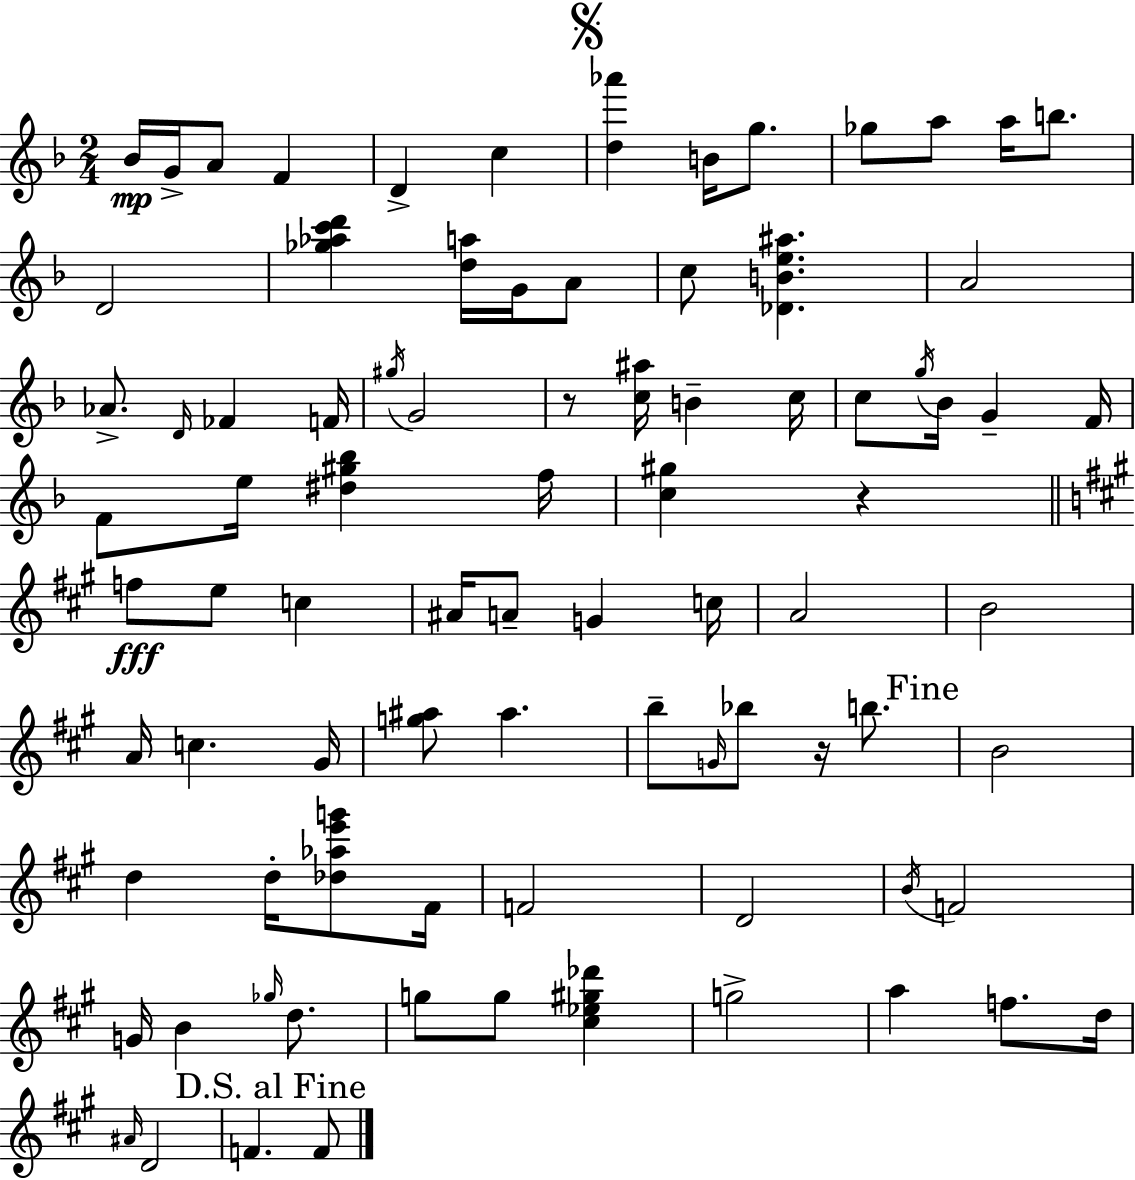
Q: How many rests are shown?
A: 3